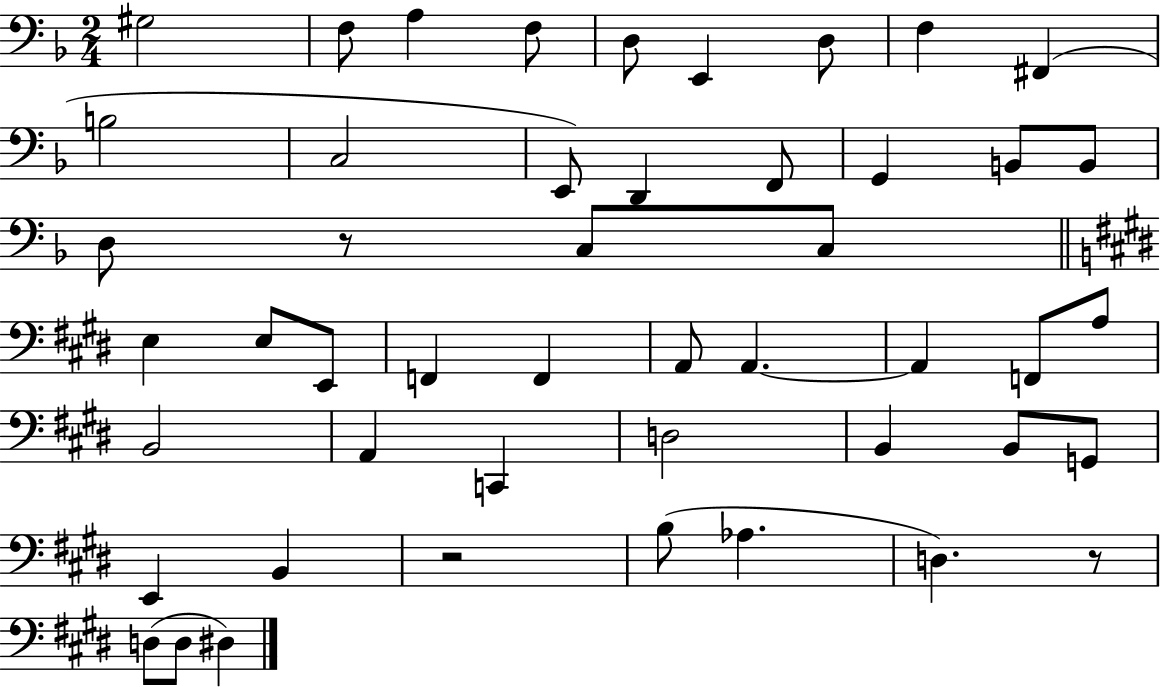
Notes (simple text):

G#3/h F3/e A3/q F3/e D3/e E2/q D3/e F3/q F#2/q B3/h C3/h E2/e D2/q F2/e G2/q B2/e B2/e D3/e R/e C3/e C3/e E3/q E3/e E2/e F2/q F2/q A2/e A2/q. A2/q F2/e A3/e B2/h A2/q C2/q D3/h B2/q B2/e G2/e E2/q B2/q R/h B3/e Ab3/q. D3/q. R/e D3/e D3/e D#3/q